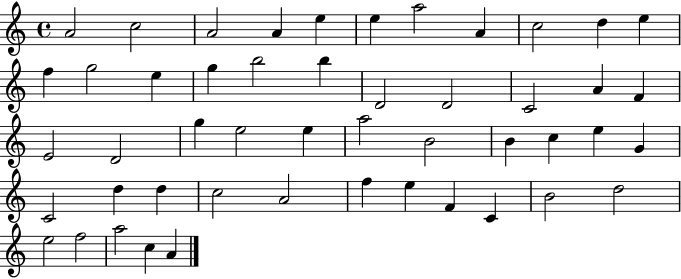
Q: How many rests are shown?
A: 0